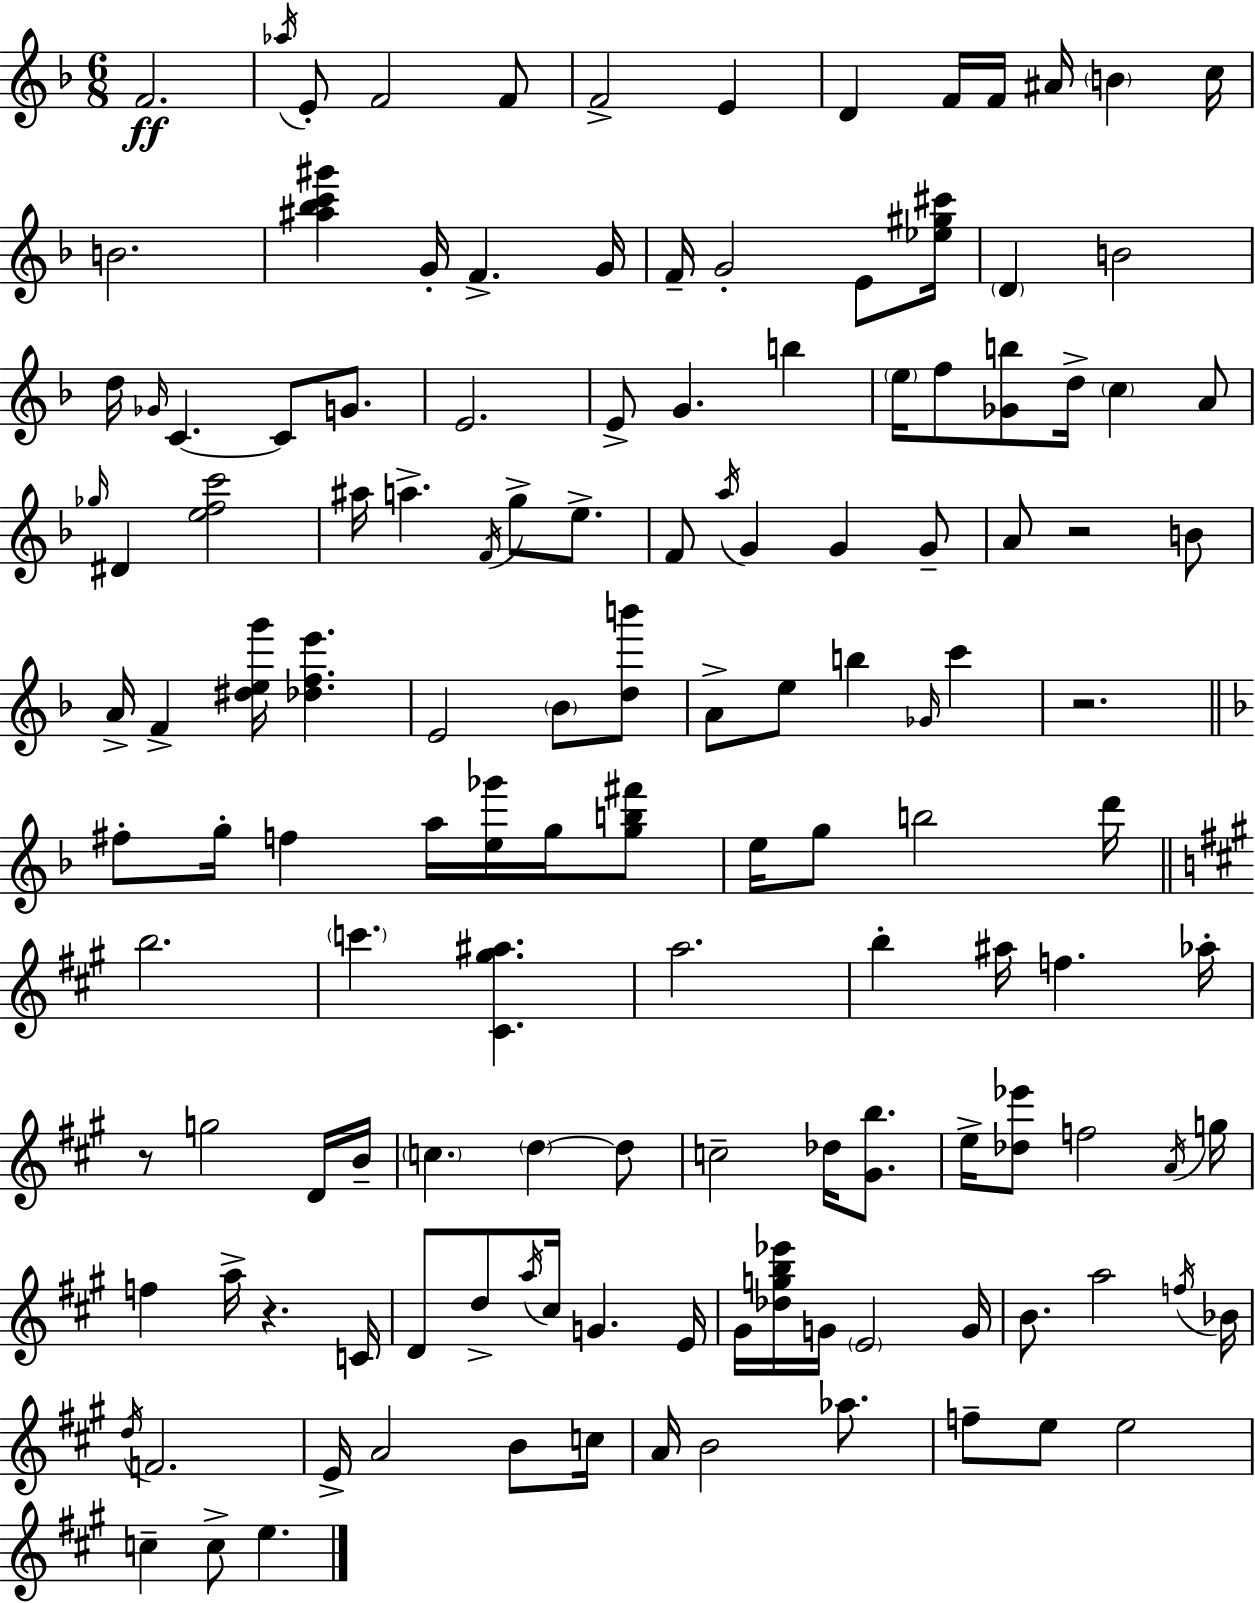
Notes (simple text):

F4/h. {Ab5/s} E4/e F4/h F4/e F4/h E4/q D4/q F4/s F4/s A#4/s B4/q C5/s B4/h. [A#5,Bb5,C6,G#6]/q G4/s F4/q. G4/s F4/s G4/h E4/e [Eb5,G#5,C#6]/s D4/q B4/h D5/s {Gb4/s} C4/q. C4/e G4/e. E4/h. E4/e G4/q. B5/q E5/s F5/e [Gb4,B5]/e D5/s C5/q A4/e {Gb5/s} D#4/q [E5,F5,C6]/h A#5/s A5/q. {F4/s} G5/e E5/e. F4/e {A5/s} G4/q G4/q G4/e A4/e R/h B4/e A4/s F4/q [D#5,E5,G6]/s [Db5,F5,E6]/q. E4/h Bb4/e [D5,B6]/e A4/e E5/e B5/q {Gb4/s} C6/q R/h. F#5/e G5/s F5/q A5/s [E5,Gb6]/s G5/s [G5,B5,F#6]/e E5/s G5/e B5/h D6/s B5/h. C6/q. [C#4,G#5,A#5]/q. A5/h. B5/q A#5/s F5/q. Ab5/s R/e G5/h D4/s B4/s C5/q. D5/q D5/e C5/h Db5/s [G#4,B5]/e. E5/s [Db5,Eb6]/e F5/h {A4/s} G5/s F5/q A5/s R/q. C4/s D4/e D5/e {A5/s} C#5/s G4/q. E4/s G#4/s [Db5,G5,B5,Eb6]/s G4/s E4/h G4/s B4/e. A5/h {F5/s} Bb4/s {D5/s} F4/h. E4/s A4/h B4/e C5/s A4/s B4/h Ab5/e. F5/e E5/e E5/h C5/q C5/e E5/q.